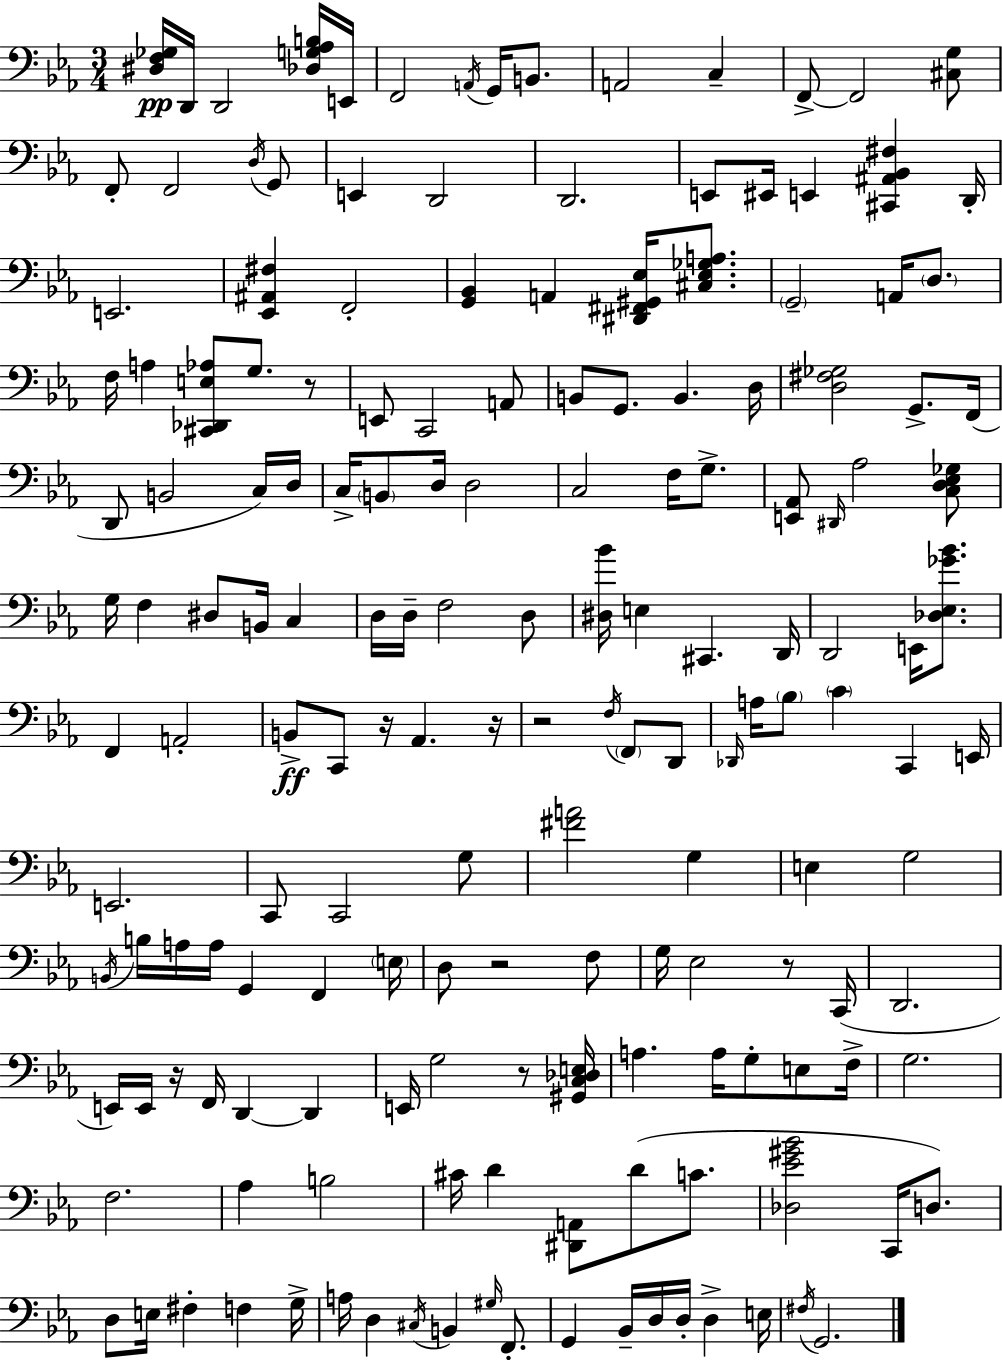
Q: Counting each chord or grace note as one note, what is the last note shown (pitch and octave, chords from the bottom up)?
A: G2